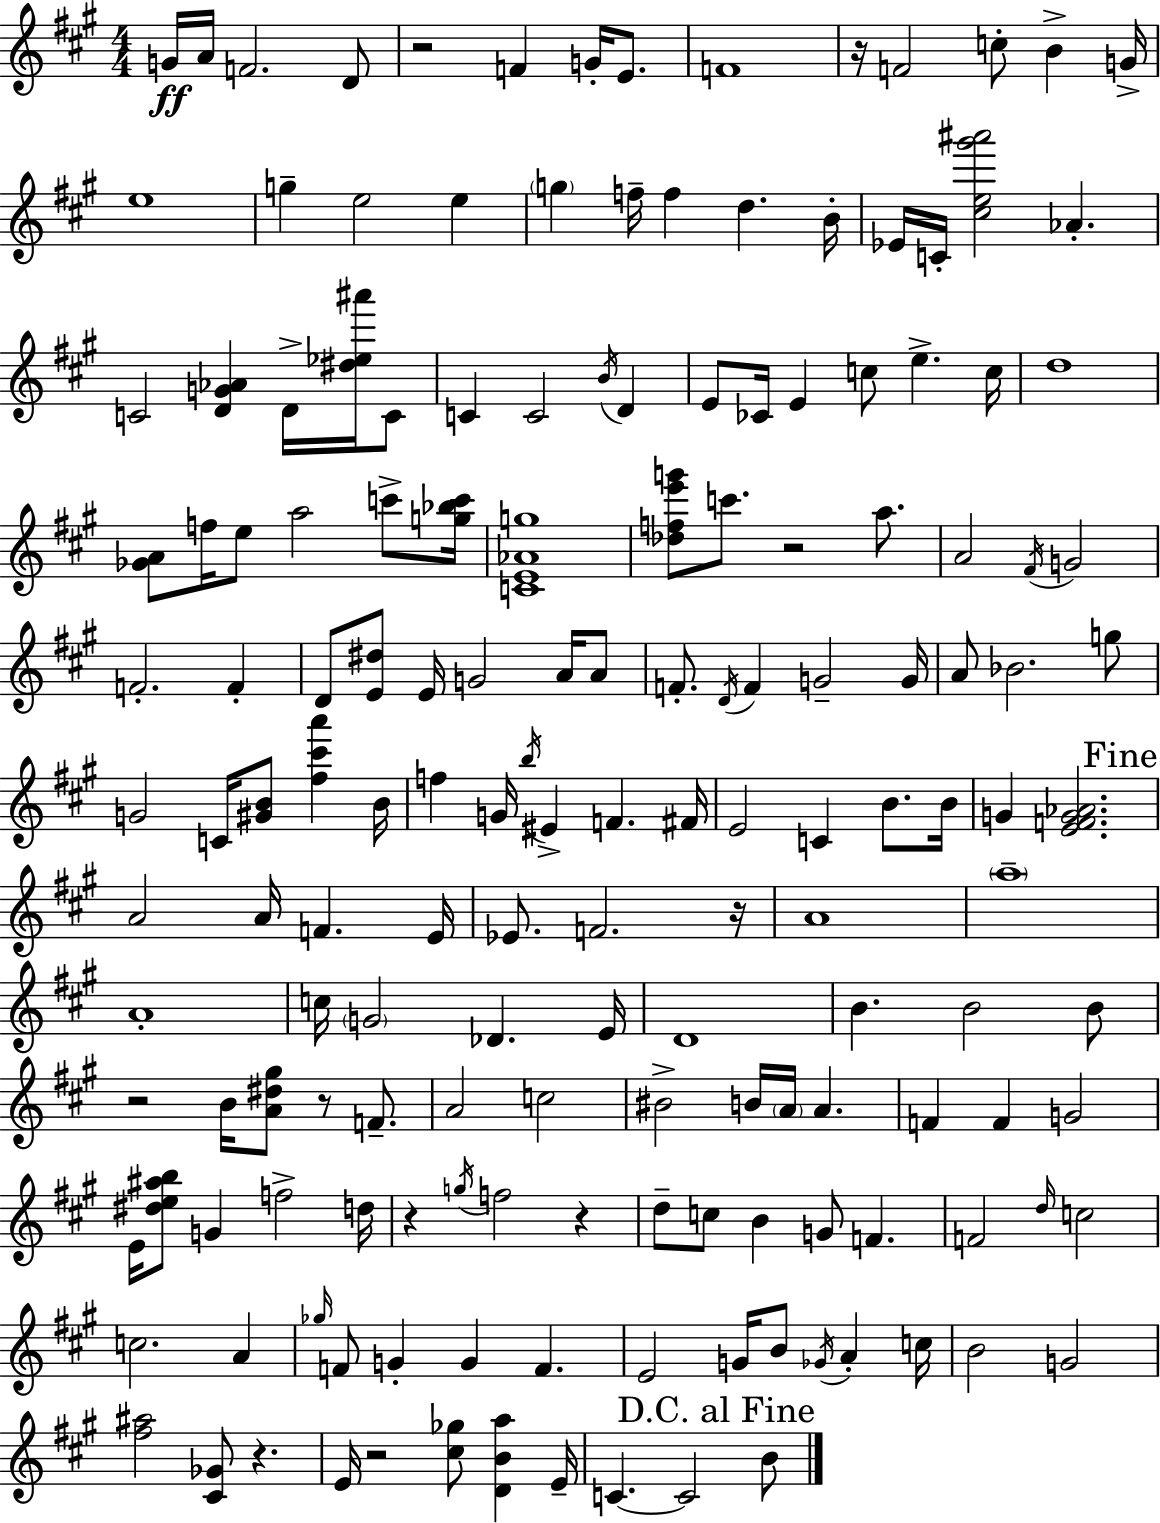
G4/s A4/s F4/h. D4/e R/h F4/q G4/s E4/e. F4/w R/s F4/h C5/e B4/q G4/s E5/w G5/q E5/h E5/q G5/q F5/s F5/q D5/q. B4/s Eb4/s C4/s [C#5,E5,G#6,A#6]/h Ab4/q. C4/h [D4,G4,Ab4]/q D4/s [D#5,Eb5,A#6]/s C4/e C4/q C4/h {B4/s} D4/q E4/e Cb4/s E4/q C5/e E5/q. C5/s D5/w [Gb4,A4]/e F5/s E5/e A5/h C6/e [G5,Bb5,C6]/s [C4,E4,Ab4,G5]/w [Db5,F5,E6,G6]/e C6/e. R/h A5/e. A4/h {F#4/s} G4/h F4/h. F4/q D4/e [E4,D#5]/e E4/s G4/h A4/s A4/e F4/e. {D4/s} F4/q G4/h G4/s A4/e Bb4/h. G5/e G4/h C4/s [G#4,B4]/e [F#5,C#6,A6]/q B4/s F5/q G4/s {B5/s} E#4/q F4/q. F#4/s E4/h C4/q B4/e. B4/s G4/q [E4,F4,G4,Ab4]/h. A4/h A4/s F4/q. E4/s Eb4/e. F4/h. R/s A4/w A5/w A4/w C5/s G4/h Db4/q. E4/s D4/w B4/q. B4/h B4/e R/h B4/s [A4,D#5,G#5]/e R/e F4/e. A4/h C5/h B#4/h B4/s A4/s A4/q. F4/q F4/q G4/h E4/s [D#5,E5,A#5,B5]/e G4/q F5/h D5/s R/q {G5/s} F5/h R/q D5/e C5/e B4/q G4/e F4/q. F4/h {D5/s} C5/h C5/h. A4/q {Gb5/s} F4/e G4/q G4/q F4/q. E4/h G4/s B4/e {Gb4/s} A4/q C5/s B4/h G4/h [F#5,A#5]/h [C#4,Gb4]/e R/q. E4/s R/h [C#5,Gb5]/e [D4,B4,A5]/q E4/s C4/q. C4/h B4/e